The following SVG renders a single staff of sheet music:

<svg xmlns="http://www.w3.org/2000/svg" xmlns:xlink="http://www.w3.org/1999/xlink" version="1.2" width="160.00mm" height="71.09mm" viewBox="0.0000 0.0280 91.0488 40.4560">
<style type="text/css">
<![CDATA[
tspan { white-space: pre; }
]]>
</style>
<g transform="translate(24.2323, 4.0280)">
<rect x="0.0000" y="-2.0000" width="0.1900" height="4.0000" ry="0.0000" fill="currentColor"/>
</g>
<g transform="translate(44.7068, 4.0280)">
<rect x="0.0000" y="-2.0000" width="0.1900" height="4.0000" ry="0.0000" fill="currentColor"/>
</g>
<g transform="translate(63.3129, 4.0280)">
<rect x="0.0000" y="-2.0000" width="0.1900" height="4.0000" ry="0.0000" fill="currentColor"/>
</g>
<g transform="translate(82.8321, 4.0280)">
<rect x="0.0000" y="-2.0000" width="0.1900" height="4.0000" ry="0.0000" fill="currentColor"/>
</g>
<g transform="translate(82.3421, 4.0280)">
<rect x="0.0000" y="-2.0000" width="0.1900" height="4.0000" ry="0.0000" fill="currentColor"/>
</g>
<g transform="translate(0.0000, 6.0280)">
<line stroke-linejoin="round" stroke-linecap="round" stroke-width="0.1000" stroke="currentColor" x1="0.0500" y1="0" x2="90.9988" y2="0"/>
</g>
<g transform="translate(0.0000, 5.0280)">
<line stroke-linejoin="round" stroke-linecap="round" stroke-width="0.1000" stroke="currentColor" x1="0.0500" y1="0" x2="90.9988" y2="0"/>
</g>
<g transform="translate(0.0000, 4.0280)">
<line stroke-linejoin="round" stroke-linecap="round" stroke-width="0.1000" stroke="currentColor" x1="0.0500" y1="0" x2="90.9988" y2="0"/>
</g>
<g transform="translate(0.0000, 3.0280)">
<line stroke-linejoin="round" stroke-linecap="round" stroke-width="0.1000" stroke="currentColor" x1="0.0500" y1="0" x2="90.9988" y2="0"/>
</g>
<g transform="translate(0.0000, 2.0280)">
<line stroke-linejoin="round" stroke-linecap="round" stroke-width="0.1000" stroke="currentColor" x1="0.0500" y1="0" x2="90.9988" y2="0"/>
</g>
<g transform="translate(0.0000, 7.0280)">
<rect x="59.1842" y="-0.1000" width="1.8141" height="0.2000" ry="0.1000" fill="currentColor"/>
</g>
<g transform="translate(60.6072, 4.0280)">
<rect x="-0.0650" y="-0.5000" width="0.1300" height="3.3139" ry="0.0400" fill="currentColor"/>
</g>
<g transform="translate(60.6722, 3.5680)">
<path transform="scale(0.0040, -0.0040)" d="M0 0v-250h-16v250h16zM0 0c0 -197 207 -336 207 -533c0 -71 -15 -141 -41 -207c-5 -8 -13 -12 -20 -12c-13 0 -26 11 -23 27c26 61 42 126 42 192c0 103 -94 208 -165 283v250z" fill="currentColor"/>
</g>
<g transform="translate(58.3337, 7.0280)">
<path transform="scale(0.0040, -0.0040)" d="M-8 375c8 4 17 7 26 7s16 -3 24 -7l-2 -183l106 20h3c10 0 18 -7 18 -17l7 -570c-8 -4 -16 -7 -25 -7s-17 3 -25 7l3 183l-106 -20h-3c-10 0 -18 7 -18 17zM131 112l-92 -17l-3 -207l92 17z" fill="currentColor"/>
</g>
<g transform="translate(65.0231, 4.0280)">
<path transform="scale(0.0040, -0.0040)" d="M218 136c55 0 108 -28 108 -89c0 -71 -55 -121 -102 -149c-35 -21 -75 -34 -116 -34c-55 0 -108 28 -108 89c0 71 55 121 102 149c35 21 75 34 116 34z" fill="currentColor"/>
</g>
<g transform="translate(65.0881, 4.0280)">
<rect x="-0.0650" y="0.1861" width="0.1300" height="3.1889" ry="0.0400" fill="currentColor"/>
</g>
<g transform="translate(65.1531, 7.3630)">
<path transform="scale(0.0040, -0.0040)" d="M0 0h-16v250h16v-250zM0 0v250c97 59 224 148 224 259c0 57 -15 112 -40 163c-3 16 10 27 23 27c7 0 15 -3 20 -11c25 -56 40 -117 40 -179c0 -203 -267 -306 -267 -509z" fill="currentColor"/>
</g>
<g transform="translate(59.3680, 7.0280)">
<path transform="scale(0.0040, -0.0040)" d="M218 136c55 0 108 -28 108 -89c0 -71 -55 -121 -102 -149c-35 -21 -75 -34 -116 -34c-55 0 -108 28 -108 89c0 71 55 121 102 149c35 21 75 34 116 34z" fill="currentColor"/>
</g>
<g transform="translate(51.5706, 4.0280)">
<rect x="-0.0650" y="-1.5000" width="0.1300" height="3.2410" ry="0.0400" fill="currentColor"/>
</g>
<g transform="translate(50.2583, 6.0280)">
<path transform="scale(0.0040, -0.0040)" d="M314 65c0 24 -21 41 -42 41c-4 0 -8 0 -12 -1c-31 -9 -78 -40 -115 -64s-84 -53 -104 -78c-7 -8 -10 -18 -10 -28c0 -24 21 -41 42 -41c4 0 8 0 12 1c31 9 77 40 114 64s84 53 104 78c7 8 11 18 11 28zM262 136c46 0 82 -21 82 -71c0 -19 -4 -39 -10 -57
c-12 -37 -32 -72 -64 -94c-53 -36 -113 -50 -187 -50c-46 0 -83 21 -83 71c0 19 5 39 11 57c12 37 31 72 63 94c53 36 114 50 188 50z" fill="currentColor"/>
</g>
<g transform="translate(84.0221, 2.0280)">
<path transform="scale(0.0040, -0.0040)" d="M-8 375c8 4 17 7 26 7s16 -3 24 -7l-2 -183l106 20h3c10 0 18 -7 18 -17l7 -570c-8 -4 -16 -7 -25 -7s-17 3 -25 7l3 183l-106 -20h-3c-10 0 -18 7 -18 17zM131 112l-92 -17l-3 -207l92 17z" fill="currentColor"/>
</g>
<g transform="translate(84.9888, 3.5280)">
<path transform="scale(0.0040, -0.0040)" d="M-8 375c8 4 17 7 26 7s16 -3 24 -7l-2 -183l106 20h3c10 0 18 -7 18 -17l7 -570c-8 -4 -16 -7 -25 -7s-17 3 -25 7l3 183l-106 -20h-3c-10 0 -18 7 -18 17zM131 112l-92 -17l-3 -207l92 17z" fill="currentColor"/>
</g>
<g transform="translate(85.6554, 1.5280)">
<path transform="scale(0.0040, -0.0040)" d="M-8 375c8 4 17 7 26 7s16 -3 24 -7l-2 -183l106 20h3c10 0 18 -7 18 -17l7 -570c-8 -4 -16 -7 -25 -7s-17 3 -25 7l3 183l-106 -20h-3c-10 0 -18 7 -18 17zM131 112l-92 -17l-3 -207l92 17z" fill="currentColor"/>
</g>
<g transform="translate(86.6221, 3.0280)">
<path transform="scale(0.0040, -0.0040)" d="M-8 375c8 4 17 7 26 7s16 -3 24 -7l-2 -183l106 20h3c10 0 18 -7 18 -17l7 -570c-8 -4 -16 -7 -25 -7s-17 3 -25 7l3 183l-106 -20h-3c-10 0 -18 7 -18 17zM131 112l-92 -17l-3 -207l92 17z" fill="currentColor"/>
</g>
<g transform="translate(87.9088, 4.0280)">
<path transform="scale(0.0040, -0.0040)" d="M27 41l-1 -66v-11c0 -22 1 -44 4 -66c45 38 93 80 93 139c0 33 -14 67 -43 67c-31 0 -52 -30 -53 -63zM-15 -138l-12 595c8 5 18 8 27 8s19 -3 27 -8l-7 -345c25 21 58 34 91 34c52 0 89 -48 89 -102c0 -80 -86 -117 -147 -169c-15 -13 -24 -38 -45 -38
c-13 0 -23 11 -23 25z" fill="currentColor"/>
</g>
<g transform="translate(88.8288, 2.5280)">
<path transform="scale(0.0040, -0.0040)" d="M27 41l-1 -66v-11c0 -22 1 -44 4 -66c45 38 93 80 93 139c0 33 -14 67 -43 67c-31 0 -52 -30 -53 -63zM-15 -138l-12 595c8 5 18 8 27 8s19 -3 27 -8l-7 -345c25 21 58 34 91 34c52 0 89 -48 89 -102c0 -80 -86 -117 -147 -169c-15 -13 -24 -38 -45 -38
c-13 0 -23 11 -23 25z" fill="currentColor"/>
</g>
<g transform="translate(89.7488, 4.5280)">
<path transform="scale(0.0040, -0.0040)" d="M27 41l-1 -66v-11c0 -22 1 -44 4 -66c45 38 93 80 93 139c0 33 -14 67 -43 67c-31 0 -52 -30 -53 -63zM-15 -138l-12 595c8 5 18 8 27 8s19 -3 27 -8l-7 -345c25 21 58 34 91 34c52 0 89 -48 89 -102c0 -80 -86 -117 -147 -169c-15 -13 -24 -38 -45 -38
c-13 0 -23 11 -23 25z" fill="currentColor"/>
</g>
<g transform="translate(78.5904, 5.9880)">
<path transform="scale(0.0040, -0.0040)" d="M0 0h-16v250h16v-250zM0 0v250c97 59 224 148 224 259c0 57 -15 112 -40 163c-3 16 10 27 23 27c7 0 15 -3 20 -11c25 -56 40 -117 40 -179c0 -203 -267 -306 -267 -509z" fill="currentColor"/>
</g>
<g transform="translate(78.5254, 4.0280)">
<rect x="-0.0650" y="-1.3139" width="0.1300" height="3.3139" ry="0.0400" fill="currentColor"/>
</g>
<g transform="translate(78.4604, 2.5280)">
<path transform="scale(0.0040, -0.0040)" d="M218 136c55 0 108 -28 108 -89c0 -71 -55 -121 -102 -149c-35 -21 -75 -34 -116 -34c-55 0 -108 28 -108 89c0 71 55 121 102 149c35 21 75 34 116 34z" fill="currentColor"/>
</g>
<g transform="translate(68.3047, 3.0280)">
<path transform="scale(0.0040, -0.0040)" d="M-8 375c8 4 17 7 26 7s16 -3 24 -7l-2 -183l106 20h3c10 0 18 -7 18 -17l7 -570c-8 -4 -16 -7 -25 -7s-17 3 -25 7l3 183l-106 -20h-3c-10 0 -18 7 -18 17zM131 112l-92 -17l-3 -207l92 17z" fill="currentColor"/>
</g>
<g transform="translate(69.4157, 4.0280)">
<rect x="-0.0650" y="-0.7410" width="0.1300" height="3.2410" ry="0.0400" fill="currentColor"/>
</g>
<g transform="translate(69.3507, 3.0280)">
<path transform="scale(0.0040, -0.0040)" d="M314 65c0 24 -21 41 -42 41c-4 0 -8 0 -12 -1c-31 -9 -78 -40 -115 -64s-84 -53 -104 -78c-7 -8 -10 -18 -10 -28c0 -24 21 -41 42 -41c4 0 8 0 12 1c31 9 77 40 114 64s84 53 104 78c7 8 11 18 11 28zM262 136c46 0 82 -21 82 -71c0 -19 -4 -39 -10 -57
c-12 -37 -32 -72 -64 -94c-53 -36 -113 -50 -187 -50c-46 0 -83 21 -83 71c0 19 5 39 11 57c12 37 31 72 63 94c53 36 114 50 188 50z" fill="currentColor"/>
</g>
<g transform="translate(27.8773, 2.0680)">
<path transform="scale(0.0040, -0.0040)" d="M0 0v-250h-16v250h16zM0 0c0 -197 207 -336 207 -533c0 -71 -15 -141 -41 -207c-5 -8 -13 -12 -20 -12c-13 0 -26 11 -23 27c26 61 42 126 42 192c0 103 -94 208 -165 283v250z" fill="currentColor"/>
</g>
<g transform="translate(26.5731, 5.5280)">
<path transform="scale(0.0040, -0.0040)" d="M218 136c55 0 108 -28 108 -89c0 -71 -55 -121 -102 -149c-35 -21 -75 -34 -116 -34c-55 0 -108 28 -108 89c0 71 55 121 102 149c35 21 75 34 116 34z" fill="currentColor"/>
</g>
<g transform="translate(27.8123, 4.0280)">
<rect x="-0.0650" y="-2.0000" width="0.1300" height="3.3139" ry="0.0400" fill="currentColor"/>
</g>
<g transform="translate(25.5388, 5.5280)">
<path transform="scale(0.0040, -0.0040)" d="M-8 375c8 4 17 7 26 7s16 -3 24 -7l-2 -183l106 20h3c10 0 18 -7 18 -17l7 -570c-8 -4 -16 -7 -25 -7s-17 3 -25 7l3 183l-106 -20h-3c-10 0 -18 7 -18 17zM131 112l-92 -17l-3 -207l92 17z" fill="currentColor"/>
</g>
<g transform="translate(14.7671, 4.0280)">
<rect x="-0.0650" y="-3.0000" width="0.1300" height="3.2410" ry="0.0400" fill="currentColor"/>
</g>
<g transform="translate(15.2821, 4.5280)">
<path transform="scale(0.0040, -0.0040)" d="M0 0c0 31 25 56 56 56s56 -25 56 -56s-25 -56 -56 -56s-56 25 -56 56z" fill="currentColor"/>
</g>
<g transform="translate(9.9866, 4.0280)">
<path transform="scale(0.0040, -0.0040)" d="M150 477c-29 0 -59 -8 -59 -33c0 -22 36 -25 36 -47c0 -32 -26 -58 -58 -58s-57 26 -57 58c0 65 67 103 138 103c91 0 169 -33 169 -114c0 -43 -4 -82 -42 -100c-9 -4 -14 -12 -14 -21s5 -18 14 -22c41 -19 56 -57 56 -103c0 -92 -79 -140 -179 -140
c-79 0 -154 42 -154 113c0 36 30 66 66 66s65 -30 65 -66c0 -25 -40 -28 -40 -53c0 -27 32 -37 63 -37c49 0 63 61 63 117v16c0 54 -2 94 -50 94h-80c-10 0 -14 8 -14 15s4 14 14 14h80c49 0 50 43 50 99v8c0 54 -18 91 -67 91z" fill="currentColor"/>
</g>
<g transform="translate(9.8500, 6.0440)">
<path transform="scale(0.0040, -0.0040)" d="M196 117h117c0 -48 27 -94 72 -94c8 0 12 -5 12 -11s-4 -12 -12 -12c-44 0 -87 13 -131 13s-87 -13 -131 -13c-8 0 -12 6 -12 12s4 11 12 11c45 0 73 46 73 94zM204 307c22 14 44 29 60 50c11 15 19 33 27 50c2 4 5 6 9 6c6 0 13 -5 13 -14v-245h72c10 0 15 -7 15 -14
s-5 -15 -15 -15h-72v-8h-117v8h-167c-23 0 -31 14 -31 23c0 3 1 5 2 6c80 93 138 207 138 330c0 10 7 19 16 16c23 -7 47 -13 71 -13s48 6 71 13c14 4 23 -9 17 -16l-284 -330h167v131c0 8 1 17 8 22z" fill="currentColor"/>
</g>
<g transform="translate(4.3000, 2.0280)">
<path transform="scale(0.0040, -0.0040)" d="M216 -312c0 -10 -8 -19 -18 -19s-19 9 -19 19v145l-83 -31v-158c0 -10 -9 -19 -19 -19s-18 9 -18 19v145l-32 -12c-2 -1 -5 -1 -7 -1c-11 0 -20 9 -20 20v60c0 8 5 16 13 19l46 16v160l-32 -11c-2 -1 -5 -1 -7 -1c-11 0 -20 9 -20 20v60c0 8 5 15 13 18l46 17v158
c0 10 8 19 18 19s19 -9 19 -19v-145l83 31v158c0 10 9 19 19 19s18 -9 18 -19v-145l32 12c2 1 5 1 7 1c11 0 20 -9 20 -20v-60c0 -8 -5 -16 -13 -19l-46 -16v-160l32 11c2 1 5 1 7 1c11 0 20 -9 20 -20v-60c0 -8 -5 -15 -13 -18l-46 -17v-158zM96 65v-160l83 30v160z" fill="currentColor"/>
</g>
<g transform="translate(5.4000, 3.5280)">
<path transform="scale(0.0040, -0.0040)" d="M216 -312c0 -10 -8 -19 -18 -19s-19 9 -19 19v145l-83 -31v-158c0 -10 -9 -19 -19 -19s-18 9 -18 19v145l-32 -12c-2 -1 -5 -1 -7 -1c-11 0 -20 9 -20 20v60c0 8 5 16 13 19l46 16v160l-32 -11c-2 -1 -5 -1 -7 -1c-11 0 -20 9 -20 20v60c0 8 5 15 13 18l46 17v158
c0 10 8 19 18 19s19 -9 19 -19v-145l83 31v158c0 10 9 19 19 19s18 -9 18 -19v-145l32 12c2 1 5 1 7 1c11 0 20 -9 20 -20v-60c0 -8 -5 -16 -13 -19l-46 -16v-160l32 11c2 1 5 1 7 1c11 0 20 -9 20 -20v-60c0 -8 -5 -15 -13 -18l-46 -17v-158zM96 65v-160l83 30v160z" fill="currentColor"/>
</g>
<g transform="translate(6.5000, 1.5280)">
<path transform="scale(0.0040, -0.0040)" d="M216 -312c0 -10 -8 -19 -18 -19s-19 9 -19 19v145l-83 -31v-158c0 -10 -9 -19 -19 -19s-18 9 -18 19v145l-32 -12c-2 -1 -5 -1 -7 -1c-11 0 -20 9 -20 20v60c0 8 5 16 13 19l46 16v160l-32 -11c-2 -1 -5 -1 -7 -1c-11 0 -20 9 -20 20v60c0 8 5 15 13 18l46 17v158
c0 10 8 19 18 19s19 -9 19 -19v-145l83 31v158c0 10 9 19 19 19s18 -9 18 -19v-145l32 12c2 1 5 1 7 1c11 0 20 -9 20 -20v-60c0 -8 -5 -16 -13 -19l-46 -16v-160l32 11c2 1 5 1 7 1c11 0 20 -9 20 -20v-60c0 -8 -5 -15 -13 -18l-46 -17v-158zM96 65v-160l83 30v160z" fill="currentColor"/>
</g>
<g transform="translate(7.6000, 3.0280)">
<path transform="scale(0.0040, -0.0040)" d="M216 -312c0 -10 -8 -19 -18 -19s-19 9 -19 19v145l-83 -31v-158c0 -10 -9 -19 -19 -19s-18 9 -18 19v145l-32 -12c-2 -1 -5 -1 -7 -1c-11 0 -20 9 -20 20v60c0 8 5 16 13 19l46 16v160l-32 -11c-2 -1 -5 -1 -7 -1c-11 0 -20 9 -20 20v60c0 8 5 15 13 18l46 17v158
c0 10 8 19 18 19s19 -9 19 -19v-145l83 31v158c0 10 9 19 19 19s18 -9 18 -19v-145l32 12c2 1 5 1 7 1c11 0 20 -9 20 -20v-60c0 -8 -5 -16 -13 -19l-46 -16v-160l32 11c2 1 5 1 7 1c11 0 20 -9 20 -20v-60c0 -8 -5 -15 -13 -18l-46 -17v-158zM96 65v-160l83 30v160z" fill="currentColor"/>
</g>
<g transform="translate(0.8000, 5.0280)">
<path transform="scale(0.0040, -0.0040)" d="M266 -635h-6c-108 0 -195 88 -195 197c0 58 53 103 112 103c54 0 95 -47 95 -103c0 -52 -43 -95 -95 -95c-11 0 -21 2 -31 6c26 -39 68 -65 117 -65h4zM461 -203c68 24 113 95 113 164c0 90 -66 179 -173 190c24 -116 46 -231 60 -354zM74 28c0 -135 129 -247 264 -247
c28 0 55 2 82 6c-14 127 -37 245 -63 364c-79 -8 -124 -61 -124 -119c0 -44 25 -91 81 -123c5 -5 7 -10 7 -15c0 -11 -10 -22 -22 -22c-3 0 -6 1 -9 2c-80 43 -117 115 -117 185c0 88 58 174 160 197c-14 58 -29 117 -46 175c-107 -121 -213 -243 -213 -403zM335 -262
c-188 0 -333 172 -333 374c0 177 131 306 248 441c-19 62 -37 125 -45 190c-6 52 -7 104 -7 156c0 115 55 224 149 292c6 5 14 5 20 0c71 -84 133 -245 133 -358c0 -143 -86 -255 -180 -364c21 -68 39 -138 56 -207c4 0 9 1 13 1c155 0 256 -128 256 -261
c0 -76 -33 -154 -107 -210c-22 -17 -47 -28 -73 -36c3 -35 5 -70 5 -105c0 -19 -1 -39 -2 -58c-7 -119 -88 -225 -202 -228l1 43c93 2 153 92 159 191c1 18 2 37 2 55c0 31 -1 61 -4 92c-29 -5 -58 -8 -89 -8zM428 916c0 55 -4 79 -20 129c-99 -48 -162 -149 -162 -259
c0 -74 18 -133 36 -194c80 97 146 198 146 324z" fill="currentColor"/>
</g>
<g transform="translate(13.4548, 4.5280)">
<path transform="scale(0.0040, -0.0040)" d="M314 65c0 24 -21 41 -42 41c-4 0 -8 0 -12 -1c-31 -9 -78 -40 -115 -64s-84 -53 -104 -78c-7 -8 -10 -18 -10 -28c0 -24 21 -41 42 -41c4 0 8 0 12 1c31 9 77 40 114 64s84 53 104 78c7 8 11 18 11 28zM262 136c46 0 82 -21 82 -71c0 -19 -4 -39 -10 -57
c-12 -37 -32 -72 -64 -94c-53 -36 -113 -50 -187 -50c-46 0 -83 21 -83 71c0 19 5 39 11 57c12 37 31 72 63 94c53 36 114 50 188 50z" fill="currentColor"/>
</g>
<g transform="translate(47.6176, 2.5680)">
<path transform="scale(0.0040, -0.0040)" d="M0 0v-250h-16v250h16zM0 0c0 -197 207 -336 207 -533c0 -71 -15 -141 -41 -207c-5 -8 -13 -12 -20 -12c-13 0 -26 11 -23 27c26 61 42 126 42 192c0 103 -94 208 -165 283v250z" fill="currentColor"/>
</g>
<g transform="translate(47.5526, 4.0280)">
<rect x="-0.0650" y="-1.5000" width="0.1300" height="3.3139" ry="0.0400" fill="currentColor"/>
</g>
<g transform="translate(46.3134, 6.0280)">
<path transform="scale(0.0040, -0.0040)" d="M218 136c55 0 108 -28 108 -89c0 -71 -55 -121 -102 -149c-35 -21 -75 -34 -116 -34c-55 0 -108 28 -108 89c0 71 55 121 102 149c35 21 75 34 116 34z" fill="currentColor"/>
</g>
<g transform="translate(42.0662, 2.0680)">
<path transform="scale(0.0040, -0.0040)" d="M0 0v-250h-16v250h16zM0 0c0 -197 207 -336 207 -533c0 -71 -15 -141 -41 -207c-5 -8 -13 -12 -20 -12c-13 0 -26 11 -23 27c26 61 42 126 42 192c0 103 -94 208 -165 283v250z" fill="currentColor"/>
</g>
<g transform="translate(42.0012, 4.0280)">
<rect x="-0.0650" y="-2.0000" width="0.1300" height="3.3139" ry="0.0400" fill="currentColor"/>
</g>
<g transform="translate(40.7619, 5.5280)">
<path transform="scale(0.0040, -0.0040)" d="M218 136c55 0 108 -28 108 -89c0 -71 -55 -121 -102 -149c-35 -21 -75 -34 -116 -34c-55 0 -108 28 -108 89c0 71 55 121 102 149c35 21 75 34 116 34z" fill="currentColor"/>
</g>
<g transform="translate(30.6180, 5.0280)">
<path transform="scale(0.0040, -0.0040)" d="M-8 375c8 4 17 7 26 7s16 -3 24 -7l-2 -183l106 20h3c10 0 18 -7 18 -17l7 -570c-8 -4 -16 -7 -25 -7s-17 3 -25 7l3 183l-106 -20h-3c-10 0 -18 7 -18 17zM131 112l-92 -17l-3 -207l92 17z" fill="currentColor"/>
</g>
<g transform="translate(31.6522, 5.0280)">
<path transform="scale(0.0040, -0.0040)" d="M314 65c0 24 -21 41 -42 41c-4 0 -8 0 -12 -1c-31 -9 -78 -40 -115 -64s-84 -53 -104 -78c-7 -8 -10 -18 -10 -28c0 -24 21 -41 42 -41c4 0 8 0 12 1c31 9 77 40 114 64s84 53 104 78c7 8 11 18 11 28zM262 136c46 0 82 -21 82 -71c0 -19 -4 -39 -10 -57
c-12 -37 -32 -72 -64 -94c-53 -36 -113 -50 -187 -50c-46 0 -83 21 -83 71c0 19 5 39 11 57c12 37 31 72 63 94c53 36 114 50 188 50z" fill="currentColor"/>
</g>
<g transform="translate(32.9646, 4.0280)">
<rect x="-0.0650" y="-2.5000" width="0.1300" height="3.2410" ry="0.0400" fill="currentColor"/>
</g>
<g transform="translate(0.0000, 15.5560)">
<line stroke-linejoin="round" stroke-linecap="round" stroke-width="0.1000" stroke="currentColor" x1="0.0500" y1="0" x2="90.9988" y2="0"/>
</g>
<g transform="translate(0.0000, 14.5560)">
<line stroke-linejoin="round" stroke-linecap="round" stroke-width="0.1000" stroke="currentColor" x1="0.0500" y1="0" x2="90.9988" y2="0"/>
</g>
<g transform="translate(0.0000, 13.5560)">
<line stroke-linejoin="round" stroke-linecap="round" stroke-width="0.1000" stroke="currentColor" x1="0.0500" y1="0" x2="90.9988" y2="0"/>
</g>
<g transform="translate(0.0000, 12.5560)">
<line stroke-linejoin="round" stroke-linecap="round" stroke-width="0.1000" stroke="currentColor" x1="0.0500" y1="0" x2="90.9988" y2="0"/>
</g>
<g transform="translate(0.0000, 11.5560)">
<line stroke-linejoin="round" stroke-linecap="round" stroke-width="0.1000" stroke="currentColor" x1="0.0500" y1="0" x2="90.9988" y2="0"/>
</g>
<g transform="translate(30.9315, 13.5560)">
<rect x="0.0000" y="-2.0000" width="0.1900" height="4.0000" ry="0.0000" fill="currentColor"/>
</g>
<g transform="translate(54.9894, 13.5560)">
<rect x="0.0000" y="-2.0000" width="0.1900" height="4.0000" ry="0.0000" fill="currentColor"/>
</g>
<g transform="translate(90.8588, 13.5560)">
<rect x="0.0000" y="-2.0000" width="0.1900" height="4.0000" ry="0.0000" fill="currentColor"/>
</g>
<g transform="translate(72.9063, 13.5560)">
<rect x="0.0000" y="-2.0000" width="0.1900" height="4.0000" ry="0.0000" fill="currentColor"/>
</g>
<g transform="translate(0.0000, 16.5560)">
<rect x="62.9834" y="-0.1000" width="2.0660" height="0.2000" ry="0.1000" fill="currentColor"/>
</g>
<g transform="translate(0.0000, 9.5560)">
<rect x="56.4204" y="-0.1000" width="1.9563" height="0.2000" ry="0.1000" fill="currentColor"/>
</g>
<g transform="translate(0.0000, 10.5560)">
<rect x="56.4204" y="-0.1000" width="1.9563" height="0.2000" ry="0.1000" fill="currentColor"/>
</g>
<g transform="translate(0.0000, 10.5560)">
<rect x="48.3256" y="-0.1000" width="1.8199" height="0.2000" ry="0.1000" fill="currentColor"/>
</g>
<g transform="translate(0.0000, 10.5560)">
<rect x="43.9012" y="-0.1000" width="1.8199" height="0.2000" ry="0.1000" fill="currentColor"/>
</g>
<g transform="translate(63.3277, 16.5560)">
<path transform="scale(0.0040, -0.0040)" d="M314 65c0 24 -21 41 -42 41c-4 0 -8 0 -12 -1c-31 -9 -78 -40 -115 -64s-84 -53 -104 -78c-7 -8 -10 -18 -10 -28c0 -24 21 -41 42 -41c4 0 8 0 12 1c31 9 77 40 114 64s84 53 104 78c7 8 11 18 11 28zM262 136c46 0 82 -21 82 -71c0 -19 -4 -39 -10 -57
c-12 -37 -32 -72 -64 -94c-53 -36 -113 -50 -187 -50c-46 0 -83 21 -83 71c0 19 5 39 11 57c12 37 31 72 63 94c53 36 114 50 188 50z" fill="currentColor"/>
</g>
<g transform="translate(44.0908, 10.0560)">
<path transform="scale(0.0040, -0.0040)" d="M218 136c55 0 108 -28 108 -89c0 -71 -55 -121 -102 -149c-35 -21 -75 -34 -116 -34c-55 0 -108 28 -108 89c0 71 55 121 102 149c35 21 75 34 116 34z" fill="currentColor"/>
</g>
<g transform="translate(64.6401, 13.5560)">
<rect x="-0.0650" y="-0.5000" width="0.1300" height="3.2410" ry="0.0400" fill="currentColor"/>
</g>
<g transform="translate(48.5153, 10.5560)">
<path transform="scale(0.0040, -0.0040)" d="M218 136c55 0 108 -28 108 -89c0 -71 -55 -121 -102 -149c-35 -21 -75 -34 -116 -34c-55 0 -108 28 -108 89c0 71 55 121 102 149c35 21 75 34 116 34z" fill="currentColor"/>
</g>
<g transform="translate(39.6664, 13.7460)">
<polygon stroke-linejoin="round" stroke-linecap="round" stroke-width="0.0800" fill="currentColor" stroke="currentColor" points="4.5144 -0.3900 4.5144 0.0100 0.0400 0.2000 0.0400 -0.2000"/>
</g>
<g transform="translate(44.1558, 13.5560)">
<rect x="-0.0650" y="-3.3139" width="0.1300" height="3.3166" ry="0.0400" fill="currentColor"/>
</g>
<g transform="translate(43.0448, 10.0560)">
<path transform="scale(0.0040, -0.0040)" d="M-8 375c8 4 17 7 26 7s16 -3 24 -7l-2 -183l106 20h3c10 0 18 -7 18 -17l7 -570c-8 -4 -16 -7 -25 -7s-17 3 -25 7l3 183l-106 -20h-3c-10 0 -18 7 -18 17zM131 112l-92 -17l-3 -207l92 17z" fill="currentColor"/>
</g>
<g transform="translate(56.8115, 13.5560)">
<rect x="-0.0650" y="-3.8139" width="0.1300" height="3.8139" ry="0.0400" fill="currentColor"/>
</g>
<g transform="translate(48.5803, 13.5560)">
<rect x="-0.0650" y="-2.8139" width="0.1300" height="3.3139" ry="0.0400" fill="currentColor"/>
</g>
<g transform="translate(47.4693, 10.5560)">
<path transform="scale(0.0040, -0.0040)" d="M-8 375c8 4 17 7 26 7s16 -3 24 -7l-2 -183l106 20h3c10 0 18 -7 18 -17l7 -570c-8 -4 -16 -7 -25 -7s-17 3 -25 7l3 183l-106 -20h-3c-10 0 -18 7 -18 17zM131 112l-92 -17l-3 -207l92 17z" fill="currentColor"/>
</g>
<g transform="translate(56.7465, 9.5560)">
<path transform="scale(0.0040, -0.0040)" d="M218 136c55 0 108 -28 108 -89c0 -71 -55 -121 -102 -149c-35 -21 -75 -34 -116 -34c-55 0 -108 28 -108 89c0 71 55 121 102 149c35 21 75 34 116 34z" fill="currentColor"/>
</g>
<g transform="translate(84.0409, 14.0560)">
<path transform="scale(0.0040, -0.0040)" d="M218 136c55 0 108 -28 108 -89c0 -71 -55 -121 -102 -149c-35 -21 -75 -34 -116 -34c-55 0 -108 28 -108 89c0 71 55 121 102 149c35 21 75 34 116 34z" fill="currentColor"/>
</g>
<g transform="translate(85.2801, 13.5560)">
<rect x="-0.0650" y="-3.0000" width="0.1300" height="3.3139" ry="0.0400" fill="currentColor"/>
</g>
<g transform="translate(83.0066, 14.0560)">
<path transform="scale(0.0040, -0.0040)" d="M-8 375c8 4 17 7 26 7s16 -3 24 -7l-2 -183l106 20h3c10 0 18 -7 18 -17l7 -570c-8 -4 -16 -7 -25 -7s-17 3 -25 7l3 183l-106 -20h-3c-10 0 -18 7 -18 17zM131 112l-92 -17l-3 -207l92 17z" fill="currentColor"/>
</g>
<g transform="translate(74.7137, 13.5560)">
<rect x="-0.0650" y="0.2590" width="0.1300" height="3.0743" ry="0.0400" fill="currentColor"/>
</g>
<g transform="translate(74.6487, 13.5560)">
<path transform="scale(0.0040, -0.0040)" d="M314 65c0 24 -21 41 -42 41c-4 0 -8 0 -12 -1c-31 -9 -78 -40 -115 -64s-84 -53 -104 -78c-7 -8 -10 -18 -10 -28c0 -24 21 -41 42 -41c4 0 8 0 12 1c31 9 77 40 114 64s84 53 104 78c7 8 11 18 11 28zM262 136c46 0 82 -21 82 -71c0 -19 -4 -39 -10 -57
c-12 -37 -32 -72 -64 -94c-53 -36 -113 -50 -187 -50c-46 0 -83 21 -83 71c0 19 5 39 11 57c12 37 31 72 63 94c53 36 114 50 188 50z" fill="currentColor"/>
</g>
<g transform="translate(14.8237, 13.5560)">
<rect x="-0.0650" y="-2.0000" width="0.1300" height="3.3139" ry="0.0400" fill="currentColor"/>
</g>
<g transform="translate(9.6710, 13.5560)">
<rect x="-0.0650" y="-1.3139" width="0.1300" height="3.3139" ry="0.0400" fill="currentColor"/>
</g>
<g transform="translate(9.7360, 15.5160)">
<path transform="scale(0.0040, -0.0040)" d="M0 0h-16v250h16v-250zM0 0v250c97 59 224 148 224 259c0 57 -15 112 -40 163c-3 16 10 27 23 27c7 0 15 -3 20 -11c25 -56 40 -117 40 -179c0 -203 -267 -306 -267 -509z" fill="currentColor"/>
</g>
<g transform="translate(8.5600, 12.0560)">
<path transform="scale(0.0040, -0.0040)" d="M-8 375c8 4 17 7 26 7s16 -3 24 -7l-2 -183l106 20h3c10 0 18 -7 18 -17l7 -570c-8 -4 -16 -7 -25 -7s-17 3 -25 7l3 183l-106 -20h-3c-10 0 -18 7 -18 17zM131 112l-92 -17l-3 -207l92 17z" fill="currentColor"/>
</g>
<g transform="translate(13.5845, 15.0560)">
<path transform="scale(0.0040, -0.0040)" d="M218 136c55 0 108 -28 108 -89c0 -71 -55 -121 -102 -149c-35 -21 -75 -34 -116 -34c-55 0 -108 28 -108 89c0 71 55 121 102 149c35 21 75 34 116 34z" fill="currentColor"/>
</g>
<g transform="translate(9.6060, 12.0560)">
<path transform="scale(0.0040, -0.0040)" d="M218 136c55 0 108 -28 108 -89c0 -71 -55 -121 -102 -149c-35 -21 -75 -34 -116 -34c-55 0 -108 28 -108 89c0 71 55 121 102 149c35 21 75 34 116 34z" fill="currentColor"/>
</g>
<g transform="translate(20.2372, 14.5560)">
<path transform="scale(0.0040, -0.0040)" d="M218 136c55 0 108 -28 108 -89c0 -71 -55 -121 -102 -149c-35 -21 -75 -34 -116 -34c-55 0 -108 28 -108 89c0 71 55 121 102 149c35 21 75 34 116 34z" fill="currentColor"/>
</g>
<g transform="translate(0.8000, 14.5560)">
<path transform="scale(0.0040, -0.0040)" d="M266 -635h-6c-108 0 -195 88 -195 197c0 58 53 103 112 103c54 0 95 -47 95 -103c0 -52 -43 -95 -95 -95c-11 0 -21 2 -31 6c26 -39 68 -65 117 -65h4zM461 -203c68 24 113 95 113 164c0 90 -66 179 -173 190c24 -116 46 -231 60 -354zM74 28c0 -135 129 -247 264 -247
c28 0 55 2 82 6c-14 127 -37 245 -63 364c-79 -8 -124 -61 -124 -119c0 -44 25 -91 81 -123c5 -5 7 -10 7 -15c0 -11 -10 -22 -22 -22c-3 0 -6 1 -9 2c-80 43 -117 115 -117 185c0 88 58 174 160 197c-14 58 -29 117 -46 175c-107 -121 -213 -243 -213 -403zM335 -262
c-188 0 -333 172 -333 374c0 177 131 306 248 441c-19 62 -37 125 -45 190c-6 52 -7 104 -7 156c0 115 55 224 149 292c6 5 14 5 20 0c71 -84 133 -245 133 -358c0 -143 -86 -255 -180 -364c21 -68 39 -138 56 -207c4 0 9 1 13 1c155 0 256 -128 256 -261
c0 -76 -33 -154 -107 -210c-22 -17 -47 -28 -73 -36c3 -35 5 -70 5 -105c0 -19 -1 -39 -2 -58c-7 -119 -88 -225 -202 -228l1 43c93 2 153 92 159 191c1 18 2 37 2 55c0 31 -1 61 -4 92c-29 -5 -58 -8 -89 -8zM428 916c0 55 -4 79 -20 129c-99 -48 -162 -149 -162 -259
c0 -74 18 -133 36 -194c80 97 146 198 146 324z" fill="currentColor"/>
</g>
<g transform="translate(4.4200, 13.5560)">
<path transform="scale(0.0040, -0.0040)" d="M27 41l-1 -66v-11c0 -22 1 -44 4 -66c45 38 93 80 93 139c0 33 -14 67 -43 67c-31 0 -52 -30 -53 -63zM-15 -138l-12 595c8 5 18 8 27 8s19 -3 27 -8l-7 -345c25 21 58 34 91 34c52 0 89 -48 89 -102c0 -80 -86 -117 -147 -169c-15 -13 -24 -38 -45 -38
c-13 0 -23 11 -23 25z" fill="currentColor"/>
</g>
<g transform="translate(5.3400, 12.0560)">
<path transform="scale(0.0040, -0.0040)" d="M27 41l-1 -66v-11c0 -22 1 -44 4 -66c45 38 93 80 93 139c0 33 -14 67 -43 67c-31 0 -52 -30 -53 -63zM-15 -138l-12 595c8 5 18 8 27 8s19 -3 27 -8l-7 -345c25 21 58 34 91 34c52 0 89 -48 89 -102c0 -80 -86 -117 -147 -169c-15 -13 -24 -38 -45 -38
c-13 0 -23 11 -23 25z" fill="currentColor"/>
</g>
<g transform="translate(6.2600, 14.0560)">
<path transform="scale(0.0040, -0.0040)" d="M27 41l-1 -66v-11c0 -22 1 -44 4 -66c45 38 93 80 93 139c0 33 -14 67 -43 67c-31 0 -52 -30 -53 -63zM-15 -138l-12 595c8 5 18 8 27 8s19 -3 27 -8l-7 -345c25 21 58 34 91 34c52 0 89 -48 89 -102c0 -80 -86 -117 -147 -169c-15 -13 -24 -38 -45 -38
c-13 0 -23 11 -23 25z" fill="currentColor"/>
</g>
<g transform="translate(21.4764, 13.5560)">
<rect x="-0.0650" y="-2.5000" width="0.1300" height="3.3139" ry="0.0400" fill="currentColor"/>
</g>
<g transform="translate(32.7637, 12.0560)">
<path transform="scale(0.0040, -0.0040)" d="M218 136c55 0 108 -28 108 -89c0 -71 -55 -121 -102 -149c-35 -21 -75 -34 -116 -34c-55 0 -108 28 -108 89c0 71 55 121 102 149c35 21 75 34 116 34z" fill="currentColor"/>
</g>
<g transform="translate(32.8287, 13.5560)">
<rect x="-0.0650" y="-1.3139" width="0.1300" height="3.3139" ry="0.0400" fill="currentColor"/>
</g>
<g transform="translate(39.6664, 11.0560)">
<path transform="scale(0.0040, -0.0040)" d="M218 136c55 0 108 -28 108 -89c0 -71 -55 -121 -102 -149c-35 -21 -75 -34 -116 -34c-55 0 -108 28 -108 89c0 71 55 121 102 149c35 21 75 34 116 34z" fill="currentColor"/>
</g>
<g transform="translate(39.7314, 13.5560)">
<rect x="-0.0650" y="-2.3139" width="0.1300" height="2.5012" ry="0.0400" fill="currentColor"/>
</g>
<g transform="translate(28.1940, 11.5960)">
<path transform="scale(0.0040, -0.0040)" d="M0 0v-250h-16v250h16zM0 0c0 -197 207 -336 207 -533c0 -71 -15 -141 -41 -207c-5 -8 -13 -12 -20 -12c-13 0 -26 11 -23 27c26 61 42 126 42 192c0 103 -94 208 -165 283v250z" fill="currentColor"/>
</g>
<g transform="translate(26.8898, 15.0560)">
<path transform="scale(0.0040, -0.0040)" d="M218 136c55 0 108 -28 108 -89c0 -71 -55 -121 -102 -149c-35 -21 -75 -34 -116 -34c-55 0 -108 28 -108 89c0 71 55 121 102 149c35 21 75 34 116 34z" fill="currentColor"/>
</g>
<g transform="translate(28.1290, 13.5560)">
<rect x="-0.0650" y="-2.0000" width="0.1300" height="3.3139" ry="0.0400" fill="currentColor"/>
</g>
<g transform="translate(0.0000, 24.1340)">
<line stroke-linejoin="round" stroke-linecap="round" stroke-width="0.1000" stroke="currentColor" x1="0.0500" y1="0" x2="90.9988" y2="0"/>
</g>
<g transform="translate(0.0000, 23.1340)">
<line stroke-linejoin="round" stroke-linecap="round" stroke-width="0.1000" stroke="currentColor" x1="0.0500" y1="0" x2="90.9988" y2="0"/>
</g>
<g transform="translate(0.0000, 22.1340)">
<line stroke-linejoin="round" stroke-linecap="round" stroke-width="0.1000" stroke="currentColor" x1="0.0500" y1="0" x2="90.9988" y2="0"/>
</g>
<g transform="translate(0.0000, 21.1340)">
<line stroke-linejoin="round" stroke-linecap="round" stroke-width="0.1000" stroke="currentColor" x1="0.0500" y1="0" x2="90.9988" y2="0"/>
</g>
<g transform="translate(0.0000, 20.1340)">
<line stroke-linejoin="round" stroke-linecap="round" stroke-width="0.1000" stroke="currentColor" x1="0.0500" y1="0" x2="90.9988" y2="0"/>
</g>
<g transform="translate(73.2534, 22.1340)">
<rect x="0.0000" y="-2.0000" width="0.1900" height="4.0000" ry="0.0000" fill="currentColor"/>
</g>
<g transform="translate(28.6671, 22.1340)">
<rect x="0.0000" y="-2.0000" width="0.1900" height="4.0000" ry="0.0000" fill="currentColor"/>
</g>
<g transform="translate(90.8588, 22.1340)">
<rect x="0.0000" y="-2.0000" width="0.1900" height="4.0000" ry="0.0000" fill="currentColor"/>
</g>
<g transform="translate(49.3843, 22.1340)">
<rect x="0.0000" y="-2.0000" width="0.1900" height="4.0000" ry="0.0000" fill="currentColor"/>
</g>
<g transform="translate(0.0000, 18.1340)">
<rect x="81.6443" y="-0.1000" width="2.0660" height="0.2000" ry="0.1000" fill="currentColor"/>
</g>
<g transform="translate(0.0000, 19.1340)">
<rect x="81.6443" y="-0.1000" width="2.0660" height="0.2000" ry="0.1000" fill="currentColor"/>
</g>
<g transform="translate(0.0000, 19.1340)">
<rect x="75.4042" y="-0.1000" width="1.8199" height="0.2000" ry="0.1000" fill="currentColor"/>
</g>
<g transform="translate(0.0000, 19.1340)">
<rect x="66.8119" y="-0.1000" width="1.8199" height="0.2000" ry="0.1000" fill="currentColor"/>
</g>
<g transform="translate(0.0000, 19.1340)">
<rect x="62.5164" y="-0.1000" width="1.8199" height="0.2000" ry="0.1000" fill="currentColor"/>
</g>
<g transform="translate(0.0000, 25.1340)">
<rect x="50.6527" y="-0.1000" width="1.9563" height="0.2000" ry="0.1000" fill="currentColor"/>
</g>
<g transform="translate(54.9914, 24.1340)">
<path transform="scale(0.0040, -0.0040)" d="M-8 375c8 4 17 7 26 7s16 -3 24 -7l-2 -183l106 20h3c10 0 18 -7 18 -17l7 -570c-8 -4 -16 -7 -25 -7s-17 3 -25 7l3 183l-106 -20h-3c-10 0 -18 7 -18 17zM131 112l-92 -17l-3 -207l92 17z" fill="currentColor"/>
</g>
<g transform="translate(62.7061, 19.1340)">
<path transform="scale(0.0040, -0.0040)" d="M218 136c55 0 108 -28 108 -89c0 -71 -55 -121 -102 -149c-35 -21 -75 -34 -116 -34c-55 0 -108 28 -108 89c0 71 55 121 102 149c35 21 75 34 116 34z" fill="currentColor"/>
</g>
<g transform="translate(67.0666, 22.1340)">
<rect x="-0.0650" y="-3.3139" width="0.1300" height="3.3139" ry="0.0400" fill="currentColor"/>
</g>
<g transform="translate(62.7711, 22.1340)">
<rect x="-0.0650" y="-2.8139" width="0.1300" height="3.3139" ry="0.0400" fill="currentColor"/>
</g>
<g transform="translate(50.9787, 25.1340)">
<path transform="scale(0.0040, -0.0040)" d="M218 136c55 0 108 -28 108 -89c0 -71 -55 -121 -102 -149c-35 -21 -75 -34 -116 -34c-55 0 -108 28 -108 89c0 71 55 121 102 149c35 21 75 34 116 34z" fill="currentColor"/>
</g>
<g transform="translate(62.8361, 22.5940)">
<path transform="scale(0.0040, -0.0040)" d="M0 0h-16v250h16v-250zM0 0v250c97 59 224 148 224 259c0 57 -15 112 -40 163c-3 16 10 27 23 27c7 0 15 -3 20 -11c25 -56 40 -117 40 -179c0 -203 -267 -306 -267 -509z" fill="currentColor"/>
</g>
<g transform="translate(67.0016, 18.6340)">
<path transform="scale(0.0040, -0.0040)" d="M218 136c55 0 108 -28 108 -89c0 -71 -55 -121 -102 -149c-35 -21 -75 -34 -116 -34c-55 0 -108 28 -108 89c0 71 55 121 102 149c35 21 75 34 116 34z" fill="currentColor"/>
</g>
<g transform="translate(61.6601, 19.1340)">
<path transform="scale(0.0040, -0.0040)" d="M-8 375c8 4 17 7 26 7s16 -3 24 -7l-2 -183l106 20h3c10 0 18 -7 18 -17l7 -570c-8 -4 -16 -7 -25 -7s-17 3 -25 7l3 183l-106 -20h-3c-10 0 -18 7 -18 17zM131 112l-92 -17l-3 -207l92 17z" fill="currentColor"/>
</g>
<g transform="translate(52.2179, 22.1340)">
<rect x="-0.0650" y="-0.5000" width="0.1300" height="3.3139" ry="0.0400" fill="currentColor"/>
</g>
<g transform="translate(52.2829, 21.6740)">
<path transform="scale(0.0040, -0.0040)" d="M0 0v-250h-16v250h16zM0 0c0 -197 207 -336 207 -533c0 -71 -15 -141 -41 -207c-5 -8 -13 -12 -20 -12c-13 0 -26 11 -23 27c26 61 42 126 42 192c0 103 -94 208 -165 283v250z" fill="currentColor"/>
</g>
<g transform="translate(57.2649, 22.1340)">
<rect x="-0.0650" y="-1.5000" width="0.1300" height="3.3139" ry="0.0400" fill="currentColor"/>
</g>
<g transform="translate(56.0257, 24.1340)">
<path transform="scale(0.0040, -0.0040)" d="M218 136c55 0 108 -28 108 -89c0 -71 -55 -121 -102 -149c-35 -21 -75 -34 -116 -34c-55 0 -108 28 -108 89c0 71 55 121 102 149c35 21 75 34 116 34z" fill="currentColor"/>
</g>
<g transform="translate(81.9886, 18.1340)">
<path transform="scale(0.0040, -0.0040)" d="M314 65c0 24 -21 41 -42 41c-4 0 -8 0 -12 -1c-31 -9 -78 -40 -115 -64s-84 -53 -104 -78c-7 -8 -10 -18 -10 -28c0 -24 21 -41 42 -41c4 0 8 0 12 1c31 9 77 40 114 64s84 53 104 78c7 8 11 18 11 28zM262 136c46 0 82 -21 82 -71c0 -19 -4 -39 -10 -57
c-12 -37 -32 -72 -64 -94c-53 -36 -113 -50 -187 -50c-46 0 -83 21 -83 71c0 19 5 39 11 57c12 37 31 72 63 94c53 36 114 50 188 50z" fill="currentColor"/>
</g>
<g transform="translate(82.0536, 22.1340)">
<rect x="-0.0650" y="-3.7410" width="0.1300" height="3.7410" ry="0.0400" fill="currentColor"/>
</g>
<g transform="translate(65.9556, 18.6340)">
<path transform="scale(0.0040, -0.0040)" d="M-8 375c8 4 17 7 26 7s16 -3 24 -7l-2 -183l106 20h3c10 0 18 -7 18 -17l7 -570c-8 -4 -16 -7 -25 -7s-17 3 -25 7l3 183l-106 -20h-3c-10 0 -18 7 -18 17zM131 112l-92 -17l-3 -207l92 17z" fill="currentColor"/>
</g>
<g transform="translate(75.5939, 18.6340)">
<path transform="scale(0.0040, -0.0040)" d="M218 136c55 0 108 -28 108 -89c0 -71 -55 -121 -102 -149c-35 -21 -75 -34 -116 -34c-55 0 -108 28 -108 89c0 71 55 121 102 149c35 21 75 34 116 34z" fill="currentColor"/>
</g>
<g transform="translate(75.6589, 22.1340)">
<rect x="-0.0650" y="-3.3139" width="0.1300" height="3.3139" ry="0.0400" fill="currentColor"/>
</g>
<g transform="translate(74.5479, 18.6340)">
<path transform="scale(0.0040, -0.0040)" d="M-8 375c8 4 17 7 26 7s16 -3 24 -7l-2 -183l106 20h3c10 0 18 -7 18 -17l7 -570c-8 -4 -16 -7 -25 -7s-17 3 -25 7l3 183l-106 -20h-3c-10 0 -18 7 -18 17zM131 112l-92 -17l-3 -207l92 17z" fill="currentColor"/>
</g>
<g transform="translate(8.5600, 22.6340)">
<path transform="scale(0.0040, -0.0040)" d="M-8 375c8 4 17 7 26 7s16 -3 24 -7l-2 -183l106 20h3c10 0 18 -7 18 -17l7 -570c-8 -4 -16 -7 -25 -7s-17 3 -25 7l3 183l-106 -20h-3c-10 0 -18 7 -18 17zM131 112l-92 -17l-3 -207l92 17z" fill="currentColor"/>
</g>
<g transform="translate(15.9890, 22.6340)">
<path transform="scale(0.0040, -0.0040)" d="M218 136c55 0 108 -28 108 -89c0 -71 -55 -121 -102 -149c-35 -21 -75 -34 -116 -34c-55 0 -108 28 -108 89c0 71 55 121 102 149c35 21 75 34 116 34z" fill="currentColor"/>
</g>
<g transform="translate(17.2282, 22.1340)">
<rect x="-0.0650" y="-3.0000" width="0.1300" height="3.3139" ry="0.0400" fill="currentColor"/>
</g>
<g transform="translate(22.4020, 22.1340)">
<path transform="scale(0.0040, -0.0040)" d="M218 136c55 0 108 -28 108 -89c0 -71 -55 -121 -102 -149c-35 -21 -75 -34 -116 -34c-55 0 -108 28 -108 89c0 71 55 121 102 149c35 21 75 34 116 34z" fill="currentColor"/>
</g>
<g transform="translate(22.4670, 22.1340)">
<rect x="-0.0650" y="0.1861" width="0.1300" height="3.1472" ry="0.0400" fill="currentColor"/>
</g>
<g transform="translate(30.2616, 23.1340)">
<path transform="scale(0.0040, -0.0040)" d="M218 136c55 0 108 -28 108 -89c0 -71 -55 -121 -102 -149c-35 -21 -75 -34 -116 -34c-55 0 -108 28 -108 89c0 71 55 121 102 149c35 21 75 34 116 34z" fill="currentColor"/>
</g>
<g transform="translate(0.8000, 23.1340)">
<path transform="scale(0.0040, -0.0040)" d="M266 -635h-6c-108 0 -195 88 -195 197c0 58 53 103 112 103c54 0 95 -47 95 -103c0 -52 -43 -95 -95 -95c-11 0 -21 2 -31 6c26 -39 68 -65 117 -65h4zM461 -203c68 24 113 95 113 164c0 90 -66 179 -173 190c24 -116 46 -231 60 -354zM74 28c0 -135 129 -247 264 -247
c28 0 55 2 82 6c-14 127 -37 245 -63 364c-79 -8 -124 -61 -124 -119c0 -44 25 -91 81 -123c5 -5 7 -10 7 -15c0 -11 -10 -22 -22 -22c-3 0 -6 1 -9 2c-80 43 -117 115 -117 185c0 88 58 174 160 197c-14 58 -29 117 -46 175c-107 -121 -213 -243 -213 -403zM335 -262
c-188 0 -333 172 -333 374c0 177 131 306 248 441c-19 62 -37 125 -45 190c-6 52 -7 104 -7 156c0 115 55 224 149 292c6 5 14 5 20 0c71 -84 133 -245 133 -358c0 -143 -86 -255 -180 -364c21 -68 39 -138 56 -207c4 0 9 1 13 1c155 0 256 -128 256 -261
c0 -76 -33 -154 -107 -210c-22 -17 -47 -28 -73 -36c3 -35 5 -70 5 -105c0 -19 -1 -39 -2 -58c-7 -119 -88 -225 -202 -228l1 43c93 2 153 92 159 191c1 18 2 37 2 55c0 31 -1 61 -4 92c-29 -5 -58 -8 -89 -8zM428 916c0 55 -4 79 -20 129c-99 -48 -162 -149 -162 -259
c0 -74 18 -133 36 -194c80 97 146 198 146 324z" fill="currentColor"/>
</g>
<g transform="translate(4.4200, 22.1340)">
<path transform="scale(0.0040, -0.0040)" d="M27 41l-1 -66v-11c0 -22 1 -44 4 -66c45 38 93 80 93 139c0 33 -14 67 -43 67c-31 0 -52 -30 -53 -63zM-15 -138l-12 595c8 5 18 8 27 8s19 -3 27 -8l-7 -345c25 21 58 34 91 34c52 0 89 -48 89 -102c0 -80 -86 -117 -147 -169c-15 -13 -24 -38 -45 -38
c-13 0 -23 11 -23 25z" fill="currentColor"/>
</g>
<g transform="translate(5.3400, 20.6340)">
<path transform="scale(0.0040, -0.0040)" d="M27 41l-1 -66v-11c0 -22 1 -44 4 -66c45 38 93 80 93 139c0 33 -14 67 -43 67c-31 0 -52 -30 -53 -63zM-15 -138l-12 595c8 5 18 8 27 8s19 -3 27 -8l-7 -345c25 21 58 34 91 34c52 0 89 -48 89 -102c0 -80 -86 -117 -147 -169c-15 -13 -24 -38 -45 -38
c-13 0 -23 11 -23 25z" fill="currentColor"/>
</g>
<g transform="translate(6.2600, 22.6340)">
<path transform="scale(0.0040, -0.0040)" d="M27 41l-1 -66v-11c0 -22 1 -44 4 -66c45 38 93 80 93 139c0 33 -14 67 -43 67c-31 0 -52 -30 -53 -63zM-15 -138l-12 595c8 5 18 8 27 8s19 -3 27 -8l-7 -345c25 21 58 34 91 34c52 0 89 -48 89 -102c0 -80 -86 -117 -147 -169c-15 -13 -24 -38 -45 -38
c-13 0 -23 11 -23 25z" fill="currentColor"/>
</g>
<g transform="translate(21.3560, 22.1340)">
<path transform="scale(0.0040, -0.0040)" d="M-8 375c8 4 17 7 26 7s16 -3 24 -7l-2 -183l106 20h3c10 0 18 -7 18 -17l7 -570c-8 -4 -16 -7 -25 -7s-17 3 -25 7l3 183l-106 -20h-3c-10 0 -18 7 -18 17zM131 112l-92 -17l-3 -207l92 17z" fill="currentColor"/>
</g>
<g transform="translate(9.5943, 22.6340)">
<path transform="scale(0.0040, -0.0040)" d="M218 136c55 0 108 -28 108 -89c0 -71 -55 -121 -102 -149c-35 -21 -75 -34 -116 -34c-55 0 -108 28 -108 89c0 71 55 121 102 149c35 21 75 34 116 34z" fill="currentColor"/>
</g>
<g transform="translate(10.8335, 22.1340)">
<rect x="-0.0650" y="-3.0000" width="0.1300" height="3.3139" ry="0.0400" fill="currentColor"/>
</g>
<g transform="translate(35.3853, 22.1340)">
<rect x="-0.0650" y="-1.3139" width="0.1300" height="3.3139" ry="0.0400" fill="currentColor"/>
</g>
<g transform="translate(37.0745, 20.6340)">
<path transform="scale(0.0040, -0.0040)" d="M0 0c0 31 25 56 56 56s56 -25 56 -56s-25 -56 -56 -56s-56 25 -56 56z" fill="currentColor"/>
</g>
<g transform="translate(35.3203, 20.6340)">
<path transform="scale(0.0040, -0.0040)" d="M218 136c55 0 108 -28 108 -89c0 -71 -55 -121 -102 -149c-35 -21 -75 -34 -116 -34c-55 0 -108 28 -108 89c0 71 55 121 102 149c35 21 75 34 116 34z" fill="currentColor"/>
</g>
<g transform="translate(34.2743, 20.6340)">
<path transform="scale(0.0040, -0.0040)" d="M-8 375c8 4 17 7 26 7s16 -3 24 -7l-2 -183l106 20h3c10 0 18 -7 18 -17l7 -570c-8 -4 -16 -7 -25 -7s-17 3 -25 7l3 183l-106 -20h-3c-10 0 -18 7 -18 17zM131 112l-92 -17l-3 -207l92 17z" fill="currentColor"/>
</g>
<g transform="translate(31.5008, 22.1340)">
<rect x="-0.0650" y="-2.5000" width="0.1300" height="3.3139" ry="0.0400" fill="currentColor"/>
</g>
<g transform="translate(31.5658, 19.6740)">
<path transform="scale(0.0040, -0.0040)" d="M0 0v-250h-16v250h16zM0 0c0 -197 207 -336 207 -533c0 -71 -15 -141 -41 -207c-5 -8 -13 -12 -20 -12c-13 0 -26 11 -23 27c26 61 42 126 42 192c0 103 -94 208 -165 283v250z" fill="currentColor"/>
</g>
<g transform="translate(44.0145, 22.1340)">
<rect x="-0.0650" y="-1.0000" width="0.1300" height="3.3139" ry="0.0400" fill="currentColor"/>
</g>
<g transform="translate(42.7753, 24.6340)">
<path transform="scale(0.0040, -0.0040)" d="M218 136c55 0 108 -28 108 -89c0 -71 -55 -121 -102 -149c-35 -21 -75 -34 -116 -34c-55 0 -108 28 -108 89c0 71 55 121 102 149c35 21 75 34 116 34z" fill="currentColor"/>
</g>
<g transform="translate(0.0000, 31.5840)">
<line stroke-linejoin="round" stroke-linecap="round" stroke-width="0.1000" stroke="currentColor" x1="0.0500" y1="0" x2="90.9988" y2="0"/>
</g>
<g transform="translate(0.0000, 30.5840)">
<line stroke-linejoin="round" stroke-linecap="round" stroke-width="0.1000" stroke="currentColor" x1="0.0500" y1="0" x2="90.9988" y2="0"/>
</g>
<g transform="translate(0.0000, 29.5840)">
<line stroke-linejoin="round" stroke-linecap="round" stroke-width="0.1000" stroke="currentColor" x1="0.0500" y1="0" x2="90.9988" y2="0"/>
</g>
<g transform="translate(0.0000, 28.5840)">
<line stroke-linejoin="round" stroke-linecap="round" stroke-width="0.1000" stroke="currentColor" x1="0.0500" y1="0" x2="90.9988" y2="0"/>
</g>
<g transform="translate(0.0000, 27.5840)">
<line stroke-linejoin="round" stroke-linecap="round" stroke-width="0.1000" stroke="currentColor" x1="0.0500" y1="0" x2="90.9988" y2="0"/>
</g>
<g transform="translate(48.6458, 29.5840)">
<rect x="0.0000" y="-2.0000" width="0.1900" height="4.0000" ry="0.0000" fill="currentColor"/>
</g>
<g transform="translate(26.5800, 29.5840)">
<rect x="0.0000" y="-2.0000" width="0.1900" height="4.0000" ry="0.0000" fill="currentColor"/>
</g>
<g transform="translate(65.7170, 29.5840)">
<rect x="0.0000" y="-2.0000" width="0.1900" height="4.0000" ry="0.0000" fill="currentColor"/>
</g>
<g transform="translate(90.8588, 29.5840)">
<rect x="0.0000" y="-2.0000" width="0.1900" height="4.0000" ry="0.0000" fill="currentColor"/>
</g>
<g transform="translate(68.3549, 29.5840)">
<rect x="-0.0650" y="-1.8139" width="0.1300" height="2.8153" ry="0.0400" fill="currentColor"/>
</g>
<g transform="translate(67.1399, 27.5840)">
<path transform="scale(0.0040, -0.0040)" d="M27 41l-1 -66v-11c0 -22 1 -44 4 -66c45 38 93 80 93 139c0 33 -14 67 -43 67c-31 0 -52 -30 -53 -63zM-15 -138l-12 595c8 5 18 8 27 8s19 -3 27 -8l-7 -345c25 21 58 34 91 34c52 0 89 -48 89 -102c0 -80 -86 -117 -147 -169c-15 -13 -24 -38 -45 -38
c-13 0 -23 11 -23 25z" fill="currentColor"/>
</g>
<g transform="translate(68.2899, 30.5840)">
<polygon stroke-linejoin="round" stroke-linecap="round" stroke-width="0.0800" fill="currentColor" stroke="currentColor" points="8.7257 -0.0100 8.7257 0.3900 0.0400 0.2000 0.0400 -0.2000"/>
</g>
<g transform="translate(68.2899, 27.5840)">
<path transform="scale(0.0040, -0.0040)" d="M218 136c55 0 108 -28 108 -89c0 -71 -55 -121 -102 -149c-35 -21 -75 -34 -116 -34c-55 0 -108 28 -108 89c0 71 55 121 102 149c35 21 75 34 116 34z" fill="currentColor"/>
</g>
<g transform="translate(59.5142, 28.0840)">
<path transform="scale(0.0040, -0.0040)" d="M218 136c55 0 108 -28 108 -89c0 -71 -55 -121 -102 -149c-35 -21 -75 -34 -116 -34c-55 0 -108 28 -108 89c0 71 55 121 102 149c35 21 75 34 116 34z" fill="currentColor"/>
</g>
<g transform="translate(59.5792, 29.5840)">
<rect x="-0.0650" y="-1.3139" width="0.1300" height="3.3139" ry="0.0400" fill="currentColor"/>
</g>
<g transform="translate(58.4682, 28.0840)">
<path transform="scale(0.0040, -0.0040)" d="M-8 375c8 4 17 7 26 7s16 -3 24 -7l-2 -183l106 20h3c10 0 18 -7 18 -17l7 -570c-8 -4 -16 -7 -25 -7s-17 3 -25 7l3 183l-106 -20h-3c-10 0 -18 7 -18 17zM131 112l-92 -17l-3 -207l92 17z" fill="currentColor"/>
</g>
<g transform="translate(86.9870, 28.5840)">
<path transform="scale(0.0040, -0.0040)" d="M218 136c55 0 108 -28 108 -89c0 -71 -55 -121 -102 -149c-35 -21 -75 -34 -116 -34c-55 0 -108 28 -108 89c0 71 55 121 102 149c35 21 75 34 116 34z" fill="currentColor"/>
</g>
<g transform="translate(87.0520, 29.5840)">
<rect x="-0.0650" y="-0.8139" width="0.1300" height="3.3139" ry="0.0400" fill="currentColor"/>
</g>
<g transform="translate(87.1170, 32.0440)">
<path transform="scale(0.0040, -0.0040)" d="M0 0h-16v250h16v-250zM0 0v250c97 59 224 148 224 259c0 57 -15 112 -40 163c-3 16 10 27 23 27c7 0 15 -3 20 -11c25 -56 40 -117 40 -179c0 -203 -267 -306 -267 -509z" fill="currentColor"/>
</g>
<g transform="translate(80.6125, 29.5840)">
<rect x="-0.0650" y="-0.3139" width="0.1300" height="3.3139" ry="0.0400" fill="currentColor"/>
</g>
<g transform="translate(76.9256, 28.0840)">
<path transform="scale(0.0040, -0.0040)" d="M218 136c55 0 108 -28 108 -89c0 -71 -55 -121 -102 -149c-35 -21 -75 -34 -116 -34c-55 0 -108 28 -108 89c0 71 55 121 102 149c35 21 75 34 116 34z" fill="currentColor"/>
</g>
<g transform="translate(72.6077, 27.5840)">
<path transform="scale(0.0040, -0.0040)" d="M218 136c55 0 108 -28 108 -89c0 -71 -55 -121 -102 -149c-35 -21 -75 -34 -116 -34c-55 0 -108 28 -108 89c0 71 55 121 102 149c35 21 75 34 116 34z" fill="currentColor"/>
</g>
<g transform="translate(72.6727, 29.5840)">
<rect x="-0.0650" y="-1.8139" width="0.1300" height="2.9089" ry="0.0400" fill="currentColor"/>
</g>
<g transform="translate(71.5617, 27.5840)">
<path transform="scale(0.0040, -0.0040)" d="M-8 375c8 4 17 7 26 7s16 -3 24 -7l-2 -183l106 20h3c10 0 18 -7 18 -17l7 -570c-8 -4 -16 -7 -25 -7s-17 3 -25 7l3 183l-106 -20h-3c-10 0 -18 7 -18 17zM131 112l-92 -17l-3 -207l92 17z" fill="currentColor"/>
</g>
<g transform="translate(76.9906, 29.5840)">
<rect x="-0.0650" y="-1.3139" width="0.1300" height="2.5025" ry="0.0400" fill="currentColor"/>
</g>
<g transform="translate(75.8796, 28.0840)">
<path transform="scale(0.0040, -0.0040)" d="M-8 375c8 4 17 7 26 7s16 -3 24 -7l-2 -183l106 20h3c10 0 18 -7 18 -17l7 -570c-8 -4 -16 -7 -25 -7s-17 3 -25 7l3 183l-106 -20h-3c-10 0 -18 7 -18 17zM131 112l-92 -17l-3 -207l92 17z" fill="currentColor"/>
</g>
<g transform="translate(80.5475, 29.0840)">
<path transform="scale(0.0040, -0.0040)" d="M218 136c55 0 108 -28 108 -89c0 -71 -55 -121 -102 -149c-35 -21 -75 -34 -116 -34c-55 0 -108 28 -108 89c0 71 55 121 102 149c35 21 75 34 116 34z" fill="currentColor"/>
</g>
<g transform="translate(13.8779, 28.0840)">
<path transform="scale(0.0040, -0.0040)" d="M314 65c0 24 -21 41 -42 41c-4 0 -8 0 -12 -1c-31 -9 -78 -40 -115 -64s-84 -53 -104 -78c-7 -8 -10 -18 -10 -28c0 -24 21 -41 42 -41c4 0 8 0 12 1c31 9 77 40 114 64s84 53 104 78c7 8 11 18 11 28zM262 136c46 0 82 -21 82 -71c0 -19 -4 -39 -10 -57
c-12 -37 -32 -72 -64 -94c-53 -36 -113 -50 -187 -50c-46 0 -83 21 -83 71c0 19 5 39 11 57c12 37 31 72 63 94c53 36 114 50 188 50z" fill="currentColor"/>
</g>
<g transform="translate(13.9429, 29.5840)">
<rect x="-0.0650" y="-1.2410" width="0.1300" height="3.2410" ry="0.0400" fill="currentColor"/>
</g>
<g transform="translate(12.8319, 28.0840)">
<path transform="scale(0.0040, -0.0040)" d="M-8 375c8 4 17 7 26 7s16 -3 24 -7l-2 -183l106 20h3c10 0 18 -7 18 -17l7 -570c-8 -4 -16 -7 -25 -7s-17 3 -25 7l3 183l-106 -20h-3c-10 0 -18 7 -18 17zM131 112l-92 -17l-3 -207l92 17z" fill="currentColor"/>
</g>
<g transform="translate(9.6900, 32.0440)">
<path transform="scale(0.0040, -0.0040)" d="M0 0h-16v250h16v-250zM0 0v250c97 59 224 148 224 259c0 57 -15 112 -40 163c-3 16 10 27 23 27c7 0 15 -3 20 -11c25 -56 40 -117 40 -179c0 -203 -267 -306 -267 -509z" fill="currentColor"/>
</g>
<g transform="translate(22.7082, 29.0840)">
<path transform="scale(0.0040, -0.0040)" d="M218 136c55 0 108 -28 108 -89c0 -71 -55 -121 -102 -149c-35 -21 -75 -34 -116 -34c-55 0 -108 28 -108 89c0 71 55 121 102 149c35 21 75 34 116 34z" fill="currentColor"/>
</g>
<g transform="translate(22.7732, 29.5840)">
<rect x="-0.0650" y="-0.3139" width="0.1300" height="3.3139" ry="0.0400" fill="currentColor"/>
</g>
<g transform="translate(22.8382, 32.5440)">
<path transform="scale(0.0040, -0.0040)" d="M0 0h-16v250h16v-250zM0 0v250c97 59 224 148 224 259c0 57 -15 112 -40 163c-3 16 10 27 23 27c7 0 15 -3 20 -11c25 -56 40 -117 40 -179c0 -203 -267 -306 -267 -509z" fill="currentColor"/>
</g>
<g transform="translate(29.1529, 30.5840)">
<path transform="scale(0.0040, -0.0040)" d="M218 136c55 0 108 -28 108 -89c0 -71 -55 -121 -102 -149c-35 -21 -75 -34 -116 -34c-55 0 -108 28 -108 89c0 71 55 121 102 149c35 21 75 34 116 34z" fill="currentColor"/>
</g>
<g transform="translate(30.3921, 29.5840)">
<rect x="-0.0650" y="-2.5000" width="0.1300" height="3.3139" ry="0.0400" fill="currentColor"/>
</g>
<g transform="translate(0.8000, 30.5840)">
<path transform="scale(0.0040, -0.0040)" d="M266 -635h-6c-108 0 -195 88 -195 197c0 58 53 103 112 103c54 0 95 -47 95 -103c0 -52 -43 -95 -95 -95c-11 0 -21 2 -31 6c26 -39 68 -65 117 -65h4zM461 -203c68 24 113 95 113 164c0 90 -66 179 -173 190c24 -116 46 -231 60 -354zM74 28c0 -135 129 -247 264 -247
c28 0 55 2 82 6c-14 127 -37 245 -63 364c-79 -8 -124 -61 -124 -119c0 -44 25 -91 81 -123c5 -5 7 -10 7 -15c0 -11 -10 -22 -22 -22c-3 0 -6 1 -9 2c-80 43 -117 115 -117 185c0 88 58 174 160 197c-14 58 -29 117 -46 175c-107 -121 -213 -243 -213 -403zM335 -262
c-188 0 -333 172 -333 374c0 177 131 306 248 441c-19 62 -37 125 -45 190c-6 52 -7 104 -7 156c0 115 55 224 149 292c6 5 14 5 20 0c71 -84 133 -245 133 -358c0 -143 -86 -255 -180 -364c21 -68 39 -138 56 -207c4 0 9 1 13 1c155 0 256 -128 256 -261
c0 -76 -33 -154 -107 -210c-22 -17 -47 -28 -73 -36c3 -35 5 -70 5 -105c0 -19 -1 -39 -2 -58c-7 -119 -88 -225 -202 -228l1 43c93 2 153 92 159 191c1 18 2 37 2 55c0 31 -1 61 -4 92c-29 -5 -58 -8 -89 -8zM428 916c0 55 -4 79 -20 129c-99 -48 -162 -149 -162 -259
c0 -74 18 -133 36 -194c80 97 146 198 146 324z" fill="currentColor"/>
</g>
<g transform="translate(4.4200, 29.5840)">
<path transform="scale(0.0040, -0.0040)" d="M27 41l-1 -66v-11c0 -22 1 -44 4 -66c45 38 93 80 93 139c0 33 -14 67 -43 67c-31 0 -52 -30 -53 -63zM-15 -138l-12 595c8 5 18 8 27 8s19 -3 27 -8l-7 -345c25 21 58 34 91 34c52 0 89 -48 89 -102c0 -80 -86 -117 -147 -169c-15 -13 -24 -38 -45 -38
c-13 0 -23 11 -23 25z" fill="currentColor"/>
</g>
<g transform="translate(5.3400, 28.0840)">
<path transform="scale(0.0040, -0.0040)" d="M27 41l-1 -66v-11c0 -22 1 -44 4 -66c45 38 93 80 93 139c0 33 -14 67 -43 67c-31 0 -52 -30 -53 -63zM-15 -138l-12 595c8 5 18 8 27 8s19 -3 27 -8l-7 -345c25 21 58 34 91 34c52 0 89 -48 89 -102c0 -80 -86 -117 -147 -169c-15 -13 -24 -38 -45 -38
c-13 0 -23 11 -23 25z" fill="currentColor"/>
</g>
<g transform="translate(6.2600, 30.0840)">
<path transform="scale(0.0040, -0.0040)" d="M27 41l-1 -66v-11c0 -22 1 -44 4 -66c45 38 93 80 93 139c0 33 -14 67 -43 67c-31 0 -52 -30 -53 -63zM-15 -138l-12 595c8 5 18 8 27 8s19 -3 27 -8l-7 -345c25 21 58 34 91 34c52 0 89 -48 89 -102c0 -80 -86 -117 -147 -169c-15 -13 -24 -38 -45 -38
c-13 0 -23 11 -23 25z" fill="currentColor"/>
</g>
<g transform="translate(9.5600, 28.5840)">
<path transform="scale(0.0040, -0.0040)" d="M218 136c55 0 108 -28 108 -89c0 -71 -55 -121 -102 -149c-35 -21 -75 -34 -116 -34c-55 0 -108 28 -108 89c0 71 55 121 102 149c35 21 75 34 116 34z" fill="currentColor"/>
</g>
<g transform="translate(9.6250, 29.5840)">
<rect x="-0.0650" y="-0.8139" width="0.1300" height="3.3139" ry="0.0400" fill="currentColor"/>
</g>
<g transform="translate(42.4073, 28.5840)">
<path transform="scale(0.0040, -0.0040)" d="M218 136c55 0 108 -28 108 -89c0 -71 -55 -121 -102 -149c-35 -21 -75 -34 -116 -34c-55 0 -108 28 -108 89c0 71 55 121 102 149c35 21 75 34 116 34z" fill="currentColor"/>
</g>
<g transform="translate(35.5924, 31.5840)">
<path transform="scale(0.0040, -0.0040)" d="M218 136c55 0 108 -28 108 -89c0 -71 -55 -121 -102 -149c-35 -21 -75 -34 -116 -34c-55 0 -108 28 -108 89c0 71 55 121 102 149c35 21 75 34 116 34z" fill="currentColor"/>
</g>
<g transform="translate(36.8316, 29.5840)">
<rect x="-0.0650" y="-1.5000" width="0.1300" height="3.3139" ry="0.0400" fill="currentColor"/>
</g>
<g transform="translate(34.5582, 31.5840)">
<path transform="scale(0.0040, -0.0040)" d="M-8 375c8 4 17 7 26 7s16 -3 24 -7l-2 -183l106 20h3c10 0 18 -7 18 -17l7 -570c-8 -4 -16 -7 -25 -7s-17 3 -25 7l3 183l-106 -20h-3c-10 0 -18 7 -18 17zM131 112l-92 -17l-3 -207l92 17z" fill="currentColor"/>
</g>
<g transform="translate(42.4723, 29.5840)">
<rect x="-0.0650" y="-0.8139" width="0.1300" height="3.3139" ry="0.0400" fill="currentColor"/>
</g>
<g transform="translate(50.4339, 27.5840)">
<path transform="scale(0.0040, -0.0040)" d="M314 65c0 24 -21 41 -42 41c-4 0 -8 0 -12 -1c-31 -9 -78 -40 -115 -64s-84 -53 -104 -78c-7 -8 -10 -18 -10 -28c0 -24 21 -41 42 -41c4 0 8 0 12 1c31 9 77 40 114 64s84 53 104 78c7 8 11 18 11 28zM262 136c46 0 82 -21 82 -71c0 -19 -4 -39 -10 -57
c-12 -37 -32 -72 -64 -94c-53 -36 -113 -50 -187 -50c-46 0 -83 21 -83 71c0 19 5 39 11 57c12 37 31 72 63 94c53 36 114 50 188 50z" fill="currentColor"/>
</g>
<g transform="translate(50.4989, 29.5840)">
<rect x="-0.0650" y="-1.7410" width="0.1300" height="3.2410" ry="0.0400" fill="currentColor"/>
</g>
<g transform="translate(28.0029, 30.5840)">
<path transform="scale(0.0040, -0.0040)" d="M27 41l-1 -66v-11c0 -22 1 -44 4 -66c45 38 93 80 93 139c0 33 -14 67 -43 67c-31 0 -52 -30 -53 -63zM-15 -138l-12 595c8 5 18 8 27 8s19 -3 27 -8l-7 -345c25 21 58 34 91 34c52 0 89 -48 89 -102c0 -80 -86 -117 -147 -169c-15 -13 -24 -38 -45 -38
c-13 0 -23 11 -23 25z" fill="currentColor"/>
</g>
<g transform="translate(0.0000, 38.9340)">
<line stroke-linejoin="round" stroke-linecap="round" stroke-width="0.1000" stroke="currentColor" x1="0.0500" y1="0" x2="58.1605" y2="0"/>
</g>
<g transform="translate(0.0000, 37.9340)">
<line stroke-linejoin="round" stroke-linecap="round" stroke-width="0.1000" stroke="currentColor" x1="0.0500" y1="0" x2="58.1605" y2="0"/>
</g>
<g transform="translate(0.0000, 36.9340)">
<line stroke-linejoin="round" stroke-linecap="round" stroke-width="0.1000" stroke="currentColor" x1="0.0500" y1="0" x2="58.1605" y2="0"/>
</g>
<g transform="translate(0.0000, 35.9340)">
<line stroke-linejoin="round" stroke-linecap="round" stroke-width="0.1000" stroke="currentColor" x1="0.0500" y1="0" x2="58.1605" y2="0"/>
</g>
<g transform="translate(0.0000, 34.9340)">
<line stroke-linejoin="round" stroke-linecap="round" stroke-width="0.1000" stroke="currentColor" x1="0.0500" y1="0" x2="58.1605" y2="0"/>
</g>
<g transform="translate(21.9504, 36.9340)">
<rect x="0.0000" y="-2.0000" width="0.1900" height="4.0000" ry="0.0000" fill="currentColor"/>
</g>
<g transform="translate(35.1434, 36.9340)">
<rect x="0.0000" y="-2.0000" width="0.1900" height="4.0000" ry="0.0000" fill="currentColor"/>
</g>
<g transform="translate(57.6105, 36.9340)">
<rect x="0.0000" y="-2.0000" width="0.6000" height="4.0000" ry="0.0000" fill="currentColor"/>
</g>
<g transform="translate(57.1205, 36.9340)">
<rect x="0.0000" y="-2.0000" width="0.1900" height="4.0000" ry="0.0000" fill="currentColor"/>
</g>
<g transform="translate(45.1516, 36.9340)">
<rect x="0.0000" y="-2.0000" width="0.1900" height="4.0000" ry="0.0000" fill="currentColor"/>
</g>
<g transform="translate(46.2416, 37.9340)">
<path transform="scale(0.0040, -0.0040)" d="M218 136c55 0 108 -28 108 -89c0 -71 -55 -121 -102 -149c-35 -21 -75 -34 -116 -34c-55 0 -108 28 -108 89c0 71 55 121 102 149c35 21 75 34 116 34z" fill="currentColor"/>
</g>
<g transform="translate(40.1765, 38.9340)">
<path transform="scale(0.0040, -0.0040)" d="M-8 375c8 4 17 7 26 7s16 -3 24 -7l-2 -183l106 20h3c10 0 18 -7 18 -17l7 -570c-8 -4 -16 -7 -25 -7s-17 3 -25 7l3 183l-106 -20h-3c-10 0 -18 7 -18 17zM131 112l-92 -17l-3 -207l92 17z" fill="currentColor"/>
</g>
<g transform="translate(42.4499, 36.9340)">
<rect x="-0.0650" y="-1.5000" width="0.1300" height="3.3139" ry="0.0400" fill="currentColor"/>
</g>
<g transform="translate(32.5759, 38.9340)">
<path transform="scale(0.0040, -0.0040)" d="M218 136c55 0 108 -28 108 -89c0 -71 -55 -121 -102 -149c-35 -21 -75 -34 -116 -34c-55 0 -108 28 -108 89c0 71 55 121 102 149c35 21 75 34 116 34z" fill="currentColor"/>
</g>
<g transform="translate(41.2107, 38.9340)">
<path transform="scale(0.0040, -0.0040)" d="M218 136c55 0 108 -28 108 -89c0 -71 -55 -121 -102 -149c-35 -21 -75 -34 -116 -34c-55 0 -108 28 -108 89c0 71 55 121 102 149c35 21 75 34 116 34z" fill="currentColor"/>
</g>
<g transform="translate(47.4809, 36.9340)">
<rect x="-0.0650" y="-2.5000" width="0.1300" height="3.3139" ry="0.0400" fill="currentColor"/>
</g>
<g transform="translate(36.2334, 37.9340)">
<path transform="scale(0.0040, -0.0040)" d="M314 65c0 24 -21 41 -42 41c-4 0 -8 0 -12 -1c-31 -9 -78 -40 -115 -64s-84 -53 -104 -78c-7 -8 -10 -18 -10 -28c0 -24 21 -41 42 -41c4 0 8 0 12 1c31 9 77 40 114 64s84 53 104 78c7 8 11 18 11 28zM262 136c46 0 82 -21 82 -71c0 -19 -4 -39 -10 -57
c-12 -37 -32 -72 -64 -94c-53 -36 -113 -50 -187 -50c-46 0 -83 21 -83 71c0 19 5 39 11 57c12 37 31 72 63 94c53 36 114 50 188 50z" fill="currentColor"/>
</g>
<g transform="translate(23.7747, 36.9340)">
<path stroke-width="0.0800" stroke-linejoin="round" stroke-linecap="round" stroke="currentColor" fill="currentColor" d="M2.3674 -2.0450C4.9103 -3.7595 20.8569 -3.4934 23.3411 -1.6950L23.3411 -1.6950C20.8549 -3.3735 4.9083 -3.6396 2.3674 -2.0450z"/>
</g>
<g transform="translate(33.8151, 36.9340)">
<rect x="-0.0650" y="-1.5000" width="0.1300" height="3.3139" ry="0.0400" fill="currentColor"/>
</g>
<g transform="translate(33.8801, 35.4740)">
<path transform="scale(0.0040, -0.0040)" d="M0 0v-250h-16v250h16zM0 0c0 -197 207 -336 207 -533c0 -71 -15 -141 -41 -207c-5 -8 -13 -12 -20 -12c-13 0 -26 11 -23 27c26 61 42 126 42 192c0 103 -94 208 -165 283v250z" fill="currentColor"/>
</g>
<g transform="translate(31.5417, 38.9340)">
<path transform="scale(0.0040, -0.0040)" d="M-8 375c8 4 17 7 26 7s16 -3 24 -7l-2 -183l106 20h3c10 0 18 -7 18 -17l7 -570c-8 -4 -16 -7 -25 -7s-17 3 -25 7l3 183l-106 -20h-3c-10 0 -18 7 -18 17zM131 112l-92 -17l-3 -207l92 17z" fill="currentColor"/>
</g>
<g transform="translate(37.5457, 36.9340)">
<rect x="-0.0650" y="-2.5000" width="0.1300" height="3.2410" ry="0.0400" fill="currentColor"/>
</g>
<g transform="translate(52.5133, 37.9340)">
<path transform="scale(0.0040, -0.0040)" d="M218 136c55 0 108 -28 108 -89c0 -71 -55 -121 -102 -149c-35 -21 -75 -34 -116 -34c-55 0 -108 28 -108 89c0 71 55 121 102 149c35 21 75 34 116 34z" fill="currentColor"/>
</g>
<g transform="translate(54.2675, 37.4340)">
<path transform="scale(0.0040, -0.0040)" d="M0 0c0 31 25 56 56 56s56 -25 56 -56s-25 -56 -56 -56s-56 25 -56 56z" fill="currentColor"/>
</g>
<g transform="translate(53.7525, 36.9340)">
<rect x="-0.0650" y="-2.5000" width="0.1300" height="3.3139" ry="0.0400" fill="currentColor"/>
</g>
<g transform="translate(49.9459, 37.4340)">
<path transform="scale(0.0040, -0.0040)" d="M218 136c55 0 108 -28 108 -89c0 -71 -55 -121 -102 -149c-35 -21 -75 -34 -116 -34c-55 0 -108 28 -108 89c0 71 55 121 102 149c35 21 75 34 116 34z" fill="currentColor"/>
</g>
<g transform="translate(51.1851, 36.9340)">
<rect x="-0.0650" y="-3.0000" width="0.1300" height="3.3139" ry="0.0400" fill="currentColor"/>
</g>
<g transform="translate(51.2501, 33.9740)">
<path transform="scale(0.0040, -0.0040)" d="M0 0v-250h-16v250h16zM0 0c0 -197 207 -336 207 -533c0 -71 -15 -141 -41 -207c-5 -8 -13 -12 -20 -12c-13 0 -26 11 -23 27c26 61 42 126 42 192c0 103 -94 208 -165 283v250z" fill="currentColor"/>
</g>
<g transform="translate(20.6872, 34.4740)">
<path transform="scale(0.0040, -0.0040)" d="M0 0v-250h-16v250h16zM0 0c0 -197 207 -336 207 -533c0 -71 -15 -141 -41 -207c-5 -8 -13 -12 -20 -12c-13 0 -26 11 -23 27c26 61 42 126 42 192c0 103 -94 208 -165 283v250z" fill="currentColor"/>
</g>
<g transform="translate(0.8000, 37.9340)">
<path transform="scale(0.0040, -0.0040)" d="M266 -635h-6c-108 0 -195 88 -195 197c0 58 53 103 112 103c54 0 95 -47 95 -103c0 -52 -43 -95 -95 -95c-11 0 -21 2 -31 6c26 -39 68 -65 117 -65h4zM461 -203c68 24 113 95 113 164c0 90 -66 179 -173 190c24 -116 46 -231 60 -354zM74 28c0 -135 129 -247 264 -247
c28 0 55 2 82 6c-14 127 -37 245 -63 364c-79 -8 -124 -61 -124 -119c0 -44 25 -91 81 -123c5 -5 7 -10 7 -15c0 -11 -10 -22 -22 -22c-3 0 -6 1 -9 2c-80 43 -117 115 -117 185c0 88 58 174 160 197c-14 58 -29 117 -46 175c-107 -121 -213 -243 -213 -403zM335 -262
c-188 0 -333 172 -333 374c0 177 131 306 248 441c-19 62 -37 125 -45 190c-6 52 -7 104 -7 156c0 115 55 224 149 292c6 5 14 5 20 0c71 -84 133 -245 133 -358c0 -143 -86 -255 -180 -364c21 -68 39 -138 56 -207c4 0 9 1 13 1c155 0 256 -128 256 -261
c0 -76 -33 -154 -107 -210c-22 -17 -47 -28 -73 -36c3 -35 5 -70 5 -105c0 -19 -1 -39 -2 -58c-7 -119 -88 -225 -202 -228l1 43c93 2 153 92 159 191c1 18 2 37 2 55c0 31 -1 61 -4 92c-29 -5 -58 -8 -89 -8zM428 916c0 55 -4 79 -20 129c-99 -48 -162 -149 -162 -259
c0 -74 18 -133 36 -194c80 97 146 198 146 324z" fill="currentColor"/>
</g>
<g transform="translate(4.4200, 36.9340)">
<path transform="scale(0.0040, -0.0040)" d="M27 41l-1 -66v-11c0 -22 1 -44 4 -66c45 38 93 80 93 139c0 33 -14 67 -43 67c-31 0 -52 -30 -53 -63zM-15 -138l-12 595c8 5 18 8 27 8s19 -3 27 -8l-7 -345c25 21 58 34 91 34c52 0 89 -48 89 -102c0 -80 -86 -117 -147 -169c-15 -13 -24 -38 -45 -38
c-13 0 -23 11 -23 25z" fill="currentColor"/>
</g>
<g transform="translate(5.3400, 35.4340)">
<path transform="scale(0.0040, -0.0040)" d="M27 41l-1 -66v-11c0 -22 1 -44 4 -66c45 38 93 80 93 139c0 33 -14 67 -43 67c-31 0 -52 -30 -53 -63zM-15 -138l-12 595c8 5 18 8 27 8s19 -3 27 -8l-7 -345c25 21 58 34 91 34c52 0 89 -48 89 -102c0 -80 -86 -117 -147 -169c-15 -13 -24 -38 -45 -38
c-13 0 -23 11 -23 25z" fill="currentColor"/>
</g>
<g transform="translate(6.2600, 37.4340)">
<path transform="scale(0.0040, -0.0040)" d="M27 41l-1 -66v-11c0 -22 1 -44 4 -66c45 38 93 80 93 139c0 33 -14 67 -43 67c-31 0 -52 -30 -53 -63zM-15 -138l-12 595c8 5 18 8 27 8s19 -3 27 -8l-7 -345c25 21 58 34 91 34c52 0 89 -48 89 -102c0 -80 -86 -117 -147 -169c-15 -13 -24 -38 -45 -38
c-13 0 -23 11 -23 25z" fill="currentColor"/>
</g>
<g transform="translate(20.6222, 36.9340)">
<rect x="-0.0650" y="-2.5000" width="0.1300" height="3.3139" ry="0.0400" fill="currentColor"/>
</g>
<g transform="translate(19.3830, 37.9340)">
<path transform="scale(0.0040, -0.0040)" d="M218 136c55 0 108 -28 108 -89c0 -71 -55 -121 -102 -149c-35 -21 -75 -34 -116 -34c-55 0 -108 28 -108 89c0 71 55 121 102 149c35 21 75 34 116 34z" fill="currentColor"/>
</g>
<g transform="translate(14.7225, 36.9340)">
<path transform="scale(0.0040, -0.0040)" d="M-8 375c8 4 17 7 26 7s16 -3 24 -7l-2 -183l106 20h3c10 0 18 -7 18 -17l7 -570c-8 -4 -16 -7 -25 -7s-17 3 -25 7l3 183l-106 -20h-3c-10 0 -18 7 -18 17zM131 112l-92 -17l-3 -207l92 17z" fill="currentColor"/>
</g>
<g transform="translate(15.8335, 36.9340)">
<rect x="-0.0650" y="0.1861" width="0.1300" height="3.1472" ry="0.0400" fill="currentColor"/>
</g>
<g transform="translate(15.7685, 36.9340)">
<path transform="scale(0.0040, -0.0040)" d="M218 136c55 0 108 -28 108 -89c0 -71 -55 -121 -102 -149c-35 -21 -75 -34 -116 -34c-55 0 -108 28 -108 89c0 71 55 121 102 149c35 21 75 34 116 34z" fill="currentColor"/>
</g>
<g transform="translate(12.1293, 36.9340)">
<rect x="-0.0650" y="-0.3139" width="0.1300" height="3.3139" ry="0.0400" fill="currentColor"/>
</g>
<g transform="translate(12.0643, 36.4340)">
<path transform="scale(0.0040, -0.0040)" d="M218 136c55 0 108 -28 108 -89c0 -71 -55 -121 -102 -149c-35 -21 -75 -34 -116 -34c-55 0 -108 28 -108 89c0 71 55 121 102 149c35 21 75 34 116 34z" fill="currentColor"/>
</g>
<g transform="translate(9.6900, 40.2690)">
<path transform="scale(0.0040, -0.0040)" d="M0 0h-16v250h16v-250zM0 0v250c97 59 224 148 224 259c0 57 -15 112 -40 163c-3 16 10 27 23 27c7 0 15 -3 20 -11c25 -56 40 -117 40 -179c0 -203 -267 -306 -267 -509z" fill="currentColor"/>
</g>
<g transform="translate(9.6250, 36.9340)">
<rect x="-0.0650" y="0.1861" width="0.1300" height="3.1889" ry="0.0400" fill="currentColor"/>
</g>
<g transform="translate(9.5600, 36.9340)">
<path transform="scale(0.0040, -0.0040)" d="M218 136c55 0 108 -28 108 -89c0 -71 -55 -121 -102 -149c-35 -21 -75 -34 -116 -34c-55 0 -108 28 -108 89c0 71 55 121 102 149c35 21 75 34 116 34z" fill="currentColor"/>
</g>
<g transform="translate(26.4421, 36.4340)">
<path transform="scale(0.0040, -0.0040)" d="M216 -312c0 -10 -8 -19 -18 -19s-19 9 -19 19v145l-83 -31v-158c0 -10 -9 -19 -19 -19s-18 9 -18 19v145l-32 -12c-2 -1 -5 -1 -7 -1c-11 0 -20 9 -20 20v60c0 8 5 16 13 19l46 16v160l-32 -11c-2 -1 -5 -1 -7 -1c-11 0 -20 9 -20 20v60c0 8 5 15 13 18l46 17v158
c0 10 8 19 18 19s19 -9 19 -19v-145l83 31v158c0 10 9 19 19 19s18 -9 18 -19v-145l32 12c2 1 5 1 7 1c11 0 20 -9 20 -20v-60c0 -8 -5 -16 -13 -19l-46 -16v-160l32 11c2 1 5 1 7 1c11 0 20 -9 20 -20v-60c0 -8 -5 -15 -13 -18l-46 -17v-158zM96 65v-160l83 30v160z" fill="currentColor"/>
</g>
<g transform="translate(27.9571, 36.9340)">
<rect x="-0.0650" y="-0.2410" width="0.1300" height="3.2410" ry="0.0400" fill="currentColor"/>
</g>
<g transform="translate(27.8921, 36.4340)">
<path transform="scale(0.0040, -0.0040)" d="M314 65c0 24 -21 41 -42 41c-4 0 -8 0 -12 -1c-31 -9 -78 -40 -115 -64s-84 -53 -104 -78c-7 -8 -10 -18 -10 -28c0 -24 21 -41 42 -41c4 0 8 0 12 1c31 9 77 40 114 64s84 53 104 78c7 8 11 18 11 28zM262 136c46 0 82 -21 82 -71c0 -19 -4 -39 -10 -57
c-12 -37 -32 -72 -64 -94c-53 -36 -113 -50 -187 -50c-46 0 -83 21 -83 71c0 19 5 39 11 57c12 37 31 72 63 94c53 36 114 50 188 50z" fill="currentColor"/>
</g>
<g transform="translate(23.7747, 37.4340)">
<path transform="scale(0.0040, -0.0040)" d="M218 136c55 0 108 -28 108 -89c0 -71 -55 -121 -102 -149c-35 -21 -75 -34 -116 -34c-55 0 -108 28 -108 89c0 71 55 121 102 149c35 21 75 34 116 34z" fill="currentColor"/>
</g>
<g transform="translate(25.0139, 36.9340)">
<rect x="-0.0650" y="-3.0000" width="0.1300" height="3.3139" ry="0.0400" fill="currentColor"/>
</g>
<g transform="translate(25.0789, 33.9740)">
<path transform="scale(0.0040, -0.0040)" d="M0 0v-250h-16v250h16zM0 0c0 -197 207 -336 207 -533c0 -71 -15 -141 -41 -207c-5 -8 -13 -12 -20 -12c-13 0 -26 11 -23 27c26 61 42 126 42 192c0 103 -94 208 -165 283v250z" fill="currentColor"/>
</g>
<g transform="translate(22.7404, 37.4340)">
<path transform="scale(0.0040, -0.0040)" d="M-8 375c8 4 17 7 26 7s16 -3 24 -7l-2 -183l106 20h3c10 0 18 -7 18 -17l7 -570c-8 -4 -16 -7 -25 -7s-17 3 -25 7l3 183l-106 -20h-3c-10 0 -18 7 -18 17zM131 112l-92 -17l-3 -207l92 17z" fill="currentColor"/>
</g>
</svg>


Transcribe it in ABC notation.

X:1
T:
M:3/4
L:1/8
K:E
A6 | =F =G4 =F | E E4 =C | B =d4 e ||
K:Cm
=e F2 G2 F | e2 g =b =a2 | c'2 C4 | B4 =A2 |
=A2 =A2 =B2 | G =e3 D2 | C =E2 =a =b2 | =b2 c'4 |
d =e4 c | _G2 =E2 d2 | f4 =e2 | _f =f =e c2 d |
B c2 =B2 G | (=A ^c4 =E | G4 =E2 | G2) A G3 |]